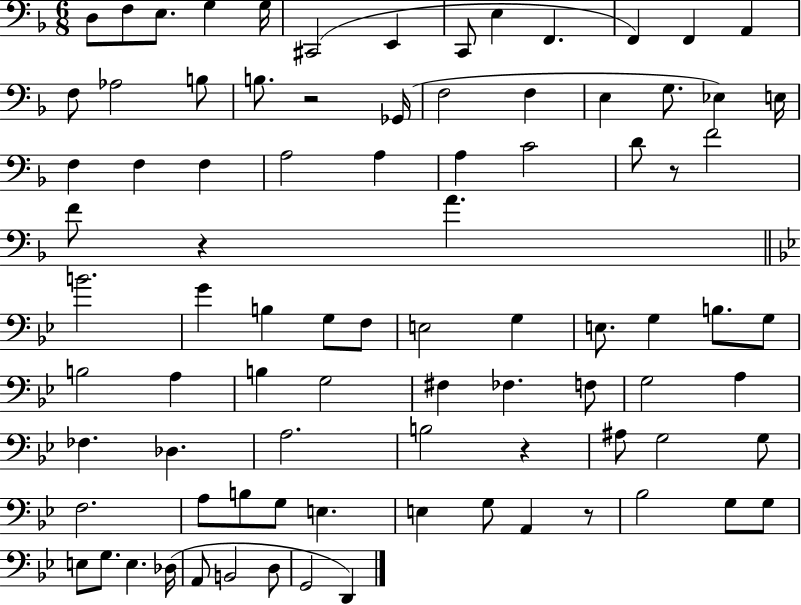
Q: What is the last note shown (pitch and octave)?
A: D2